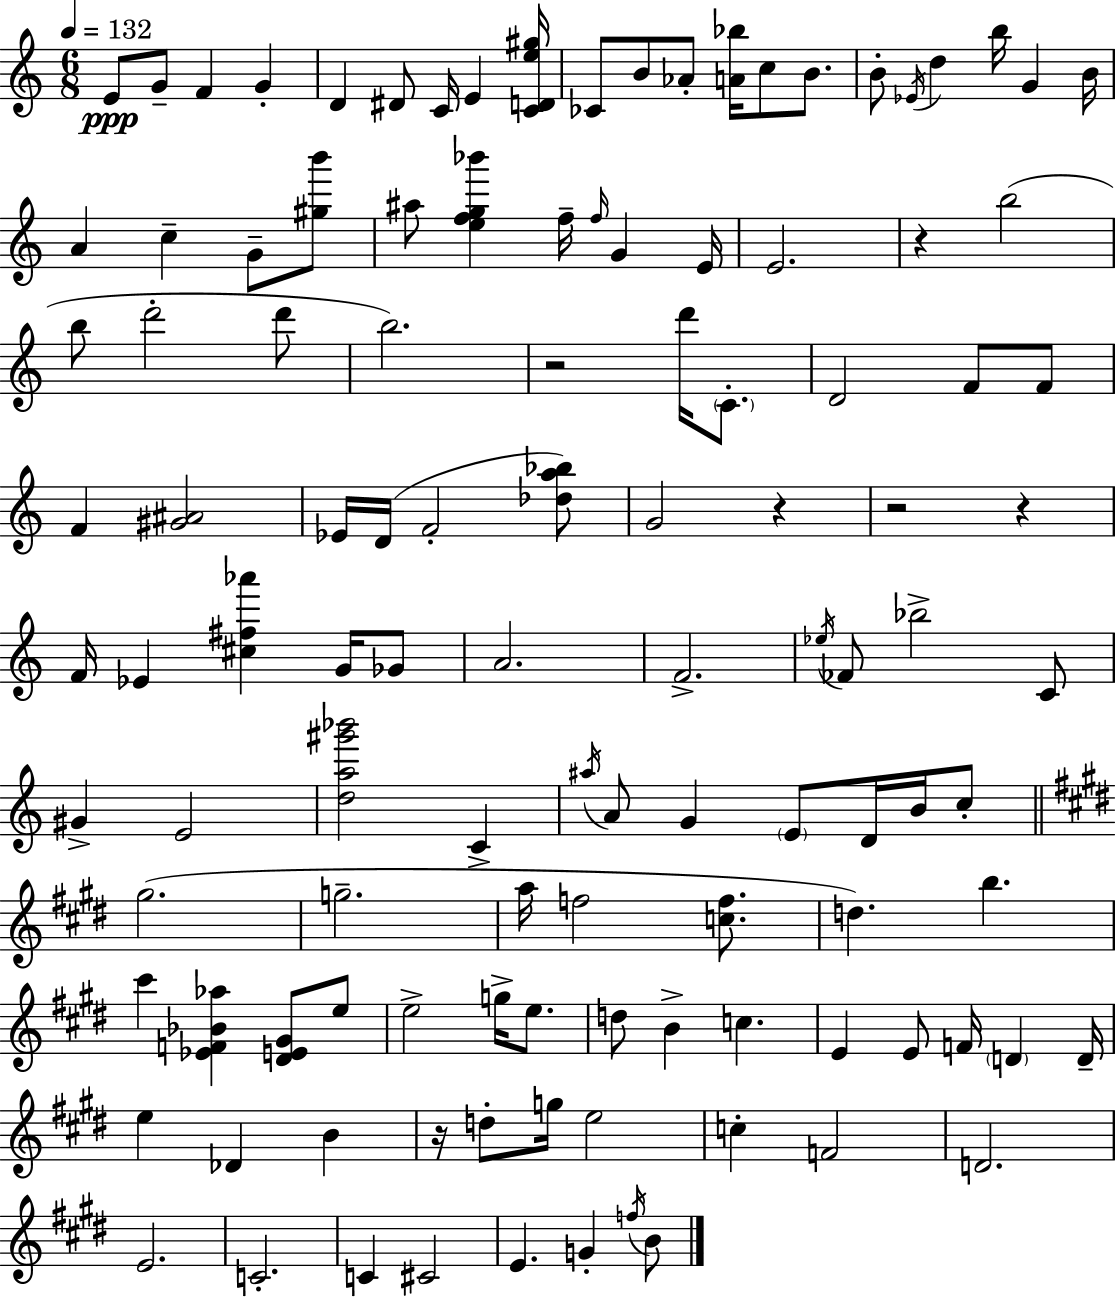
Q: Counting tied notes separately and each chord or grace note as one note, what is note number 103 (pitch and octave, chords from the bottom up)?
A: E4